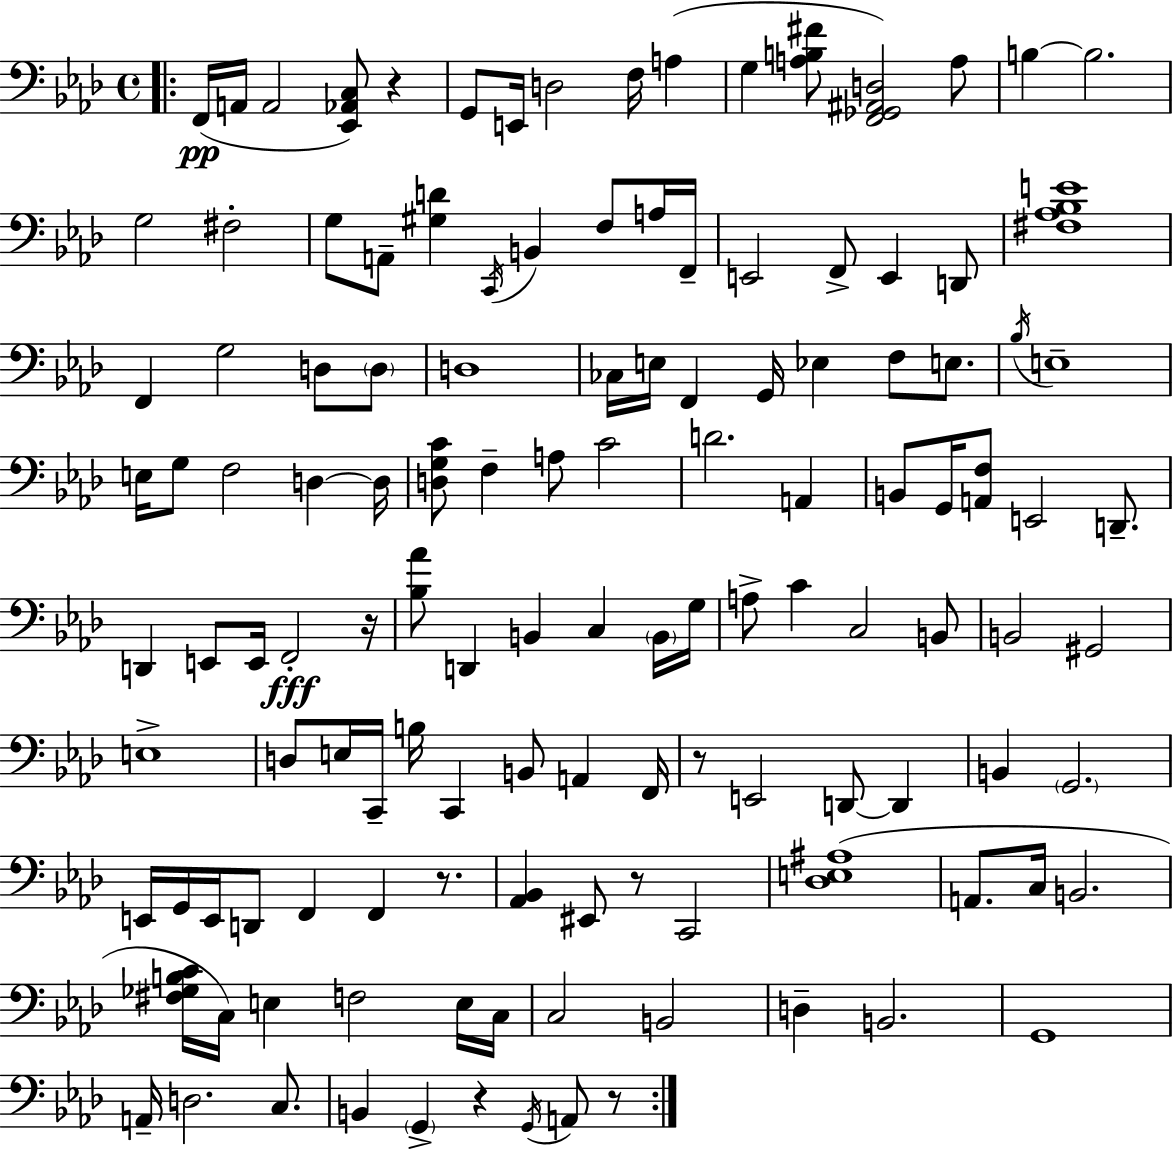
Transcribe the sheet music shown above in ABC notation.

X:1
T:
M:C
L:1/8
K:Ab clef=bass
|: (!pp!F,,/2 =A,,/2 =A,,4 [E,,_A,,C,]) z2 | G,, =E,,/2 =D,4 F,/2 (=A,2 | G,2 [=A,=B,^F] [=F,,_G,,^A,,=D,]4) =A, | =B,2- =B,6 |
G,4 .^F,4 | G, !tenuto!=A,, [^G,=D]2 {/C,,/2} =B,,2 F, =A,/2 !tenuto!F,,/2 | =E,,4 !accent!F,, =E,,2 =D,, | [^F,A,B,=E]8 |
F,,2 G,4 =D, =D, | =D,8 | _C,/2 =E,/2 F,,2 G,,/2 _E,2 F, =E,3/2 | {/B,/2} !tenuto!=E,8 |
=E,/2 G, F,4 =D,2- =D,/2 | [=D,G,C] !tenuto!F,2 =A, C4 | =D6 =A,,2 | =B,, G,,/2 [=A,,F,] =E,,4 !tenuto!=D,,3/2 |
=D,,2 =E,, =E,,/2 !fff!.F,,4 z/2 | [B,A] =D,,2 =B,,2 C,2 =B,,/2 G,/2 | !accent!=A, C2 C,4 =B,, | =B,,4 ^G,,4 |
!accent!=E,8 | =D, =E,/2 !tenuto!C,,/2 =B,/2 C,,2 =B,, =A,,2 F,,/2 | z =E,,4 =D,,- =D,,2 | =B,,2 G,,6 |
=E,,/2 G,,/2 =E,,/2 =D,, F,,2 F,,2 z3/2 | [A,,B,,]2 ^E,, z C,,4 | ([D,=E,^A,]8 | =A,,3/2 C,/2 =B,,6 |
[^F,_G,=B,C]/2 C,/2) =E,2 =F,4 =E,/2 C,/2 | C,4 =B,,4 | !tenuto!=D,2 =B,,6 | G,,8 |
!tenuto!=A,,/2 =D,6 C,3/2 | =B,,2 !accent!G,,2 z2 {/G,,/2} =A,, z :|